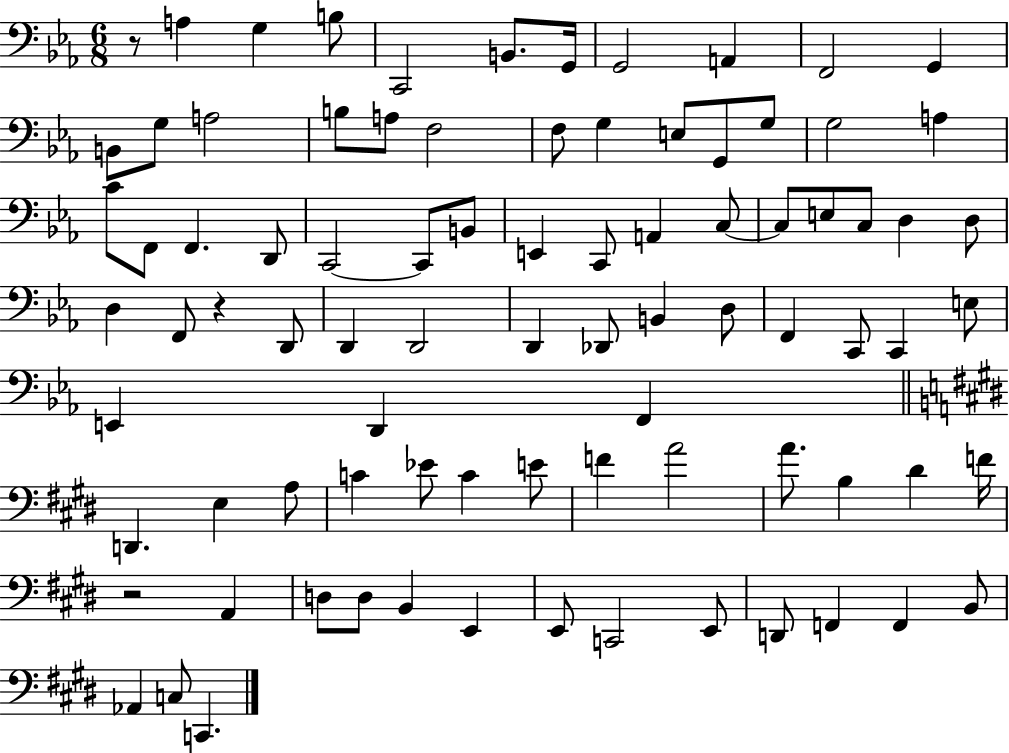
X:1
T:
M:6/8
L:1/8
K:Eb clef=bass
z =A,2 G,2 =B, | C,,4 =B,,3/2 G,,/2 | G,,4 =A,,2 | F,,4 G,,2 |
=B,, G, =A,4 | =B, =A, F,4 | F, G,2 =E, G,, G, | G,4 =A,2 |
C F,, F,,3 D,, | C,,4- C,, =B,, | =E,,2 C,, =A,,2 C,- | C, =E, C, D,2 D, |
D,2 F,, z2 D,, | D,,2 D,,4 | D,,2 _D,, =B,,2 =D, | F,,2 C,, C,,2 =E, |
=E,,2 D,,2 F,,2 ||
K:E clef=bass
=D,,3 E,2 A, | =C2 _E =C2 =E | =F2 A4 | A3/2 B,2 D2 =F/2 |
z4 A,,2 | =D, =D, B,,2 E,,2 | E,, =C,,4 E,, | =D,, =F,,2 =F,,2 B,, |
_A,,2 =C, =C,,3 |]